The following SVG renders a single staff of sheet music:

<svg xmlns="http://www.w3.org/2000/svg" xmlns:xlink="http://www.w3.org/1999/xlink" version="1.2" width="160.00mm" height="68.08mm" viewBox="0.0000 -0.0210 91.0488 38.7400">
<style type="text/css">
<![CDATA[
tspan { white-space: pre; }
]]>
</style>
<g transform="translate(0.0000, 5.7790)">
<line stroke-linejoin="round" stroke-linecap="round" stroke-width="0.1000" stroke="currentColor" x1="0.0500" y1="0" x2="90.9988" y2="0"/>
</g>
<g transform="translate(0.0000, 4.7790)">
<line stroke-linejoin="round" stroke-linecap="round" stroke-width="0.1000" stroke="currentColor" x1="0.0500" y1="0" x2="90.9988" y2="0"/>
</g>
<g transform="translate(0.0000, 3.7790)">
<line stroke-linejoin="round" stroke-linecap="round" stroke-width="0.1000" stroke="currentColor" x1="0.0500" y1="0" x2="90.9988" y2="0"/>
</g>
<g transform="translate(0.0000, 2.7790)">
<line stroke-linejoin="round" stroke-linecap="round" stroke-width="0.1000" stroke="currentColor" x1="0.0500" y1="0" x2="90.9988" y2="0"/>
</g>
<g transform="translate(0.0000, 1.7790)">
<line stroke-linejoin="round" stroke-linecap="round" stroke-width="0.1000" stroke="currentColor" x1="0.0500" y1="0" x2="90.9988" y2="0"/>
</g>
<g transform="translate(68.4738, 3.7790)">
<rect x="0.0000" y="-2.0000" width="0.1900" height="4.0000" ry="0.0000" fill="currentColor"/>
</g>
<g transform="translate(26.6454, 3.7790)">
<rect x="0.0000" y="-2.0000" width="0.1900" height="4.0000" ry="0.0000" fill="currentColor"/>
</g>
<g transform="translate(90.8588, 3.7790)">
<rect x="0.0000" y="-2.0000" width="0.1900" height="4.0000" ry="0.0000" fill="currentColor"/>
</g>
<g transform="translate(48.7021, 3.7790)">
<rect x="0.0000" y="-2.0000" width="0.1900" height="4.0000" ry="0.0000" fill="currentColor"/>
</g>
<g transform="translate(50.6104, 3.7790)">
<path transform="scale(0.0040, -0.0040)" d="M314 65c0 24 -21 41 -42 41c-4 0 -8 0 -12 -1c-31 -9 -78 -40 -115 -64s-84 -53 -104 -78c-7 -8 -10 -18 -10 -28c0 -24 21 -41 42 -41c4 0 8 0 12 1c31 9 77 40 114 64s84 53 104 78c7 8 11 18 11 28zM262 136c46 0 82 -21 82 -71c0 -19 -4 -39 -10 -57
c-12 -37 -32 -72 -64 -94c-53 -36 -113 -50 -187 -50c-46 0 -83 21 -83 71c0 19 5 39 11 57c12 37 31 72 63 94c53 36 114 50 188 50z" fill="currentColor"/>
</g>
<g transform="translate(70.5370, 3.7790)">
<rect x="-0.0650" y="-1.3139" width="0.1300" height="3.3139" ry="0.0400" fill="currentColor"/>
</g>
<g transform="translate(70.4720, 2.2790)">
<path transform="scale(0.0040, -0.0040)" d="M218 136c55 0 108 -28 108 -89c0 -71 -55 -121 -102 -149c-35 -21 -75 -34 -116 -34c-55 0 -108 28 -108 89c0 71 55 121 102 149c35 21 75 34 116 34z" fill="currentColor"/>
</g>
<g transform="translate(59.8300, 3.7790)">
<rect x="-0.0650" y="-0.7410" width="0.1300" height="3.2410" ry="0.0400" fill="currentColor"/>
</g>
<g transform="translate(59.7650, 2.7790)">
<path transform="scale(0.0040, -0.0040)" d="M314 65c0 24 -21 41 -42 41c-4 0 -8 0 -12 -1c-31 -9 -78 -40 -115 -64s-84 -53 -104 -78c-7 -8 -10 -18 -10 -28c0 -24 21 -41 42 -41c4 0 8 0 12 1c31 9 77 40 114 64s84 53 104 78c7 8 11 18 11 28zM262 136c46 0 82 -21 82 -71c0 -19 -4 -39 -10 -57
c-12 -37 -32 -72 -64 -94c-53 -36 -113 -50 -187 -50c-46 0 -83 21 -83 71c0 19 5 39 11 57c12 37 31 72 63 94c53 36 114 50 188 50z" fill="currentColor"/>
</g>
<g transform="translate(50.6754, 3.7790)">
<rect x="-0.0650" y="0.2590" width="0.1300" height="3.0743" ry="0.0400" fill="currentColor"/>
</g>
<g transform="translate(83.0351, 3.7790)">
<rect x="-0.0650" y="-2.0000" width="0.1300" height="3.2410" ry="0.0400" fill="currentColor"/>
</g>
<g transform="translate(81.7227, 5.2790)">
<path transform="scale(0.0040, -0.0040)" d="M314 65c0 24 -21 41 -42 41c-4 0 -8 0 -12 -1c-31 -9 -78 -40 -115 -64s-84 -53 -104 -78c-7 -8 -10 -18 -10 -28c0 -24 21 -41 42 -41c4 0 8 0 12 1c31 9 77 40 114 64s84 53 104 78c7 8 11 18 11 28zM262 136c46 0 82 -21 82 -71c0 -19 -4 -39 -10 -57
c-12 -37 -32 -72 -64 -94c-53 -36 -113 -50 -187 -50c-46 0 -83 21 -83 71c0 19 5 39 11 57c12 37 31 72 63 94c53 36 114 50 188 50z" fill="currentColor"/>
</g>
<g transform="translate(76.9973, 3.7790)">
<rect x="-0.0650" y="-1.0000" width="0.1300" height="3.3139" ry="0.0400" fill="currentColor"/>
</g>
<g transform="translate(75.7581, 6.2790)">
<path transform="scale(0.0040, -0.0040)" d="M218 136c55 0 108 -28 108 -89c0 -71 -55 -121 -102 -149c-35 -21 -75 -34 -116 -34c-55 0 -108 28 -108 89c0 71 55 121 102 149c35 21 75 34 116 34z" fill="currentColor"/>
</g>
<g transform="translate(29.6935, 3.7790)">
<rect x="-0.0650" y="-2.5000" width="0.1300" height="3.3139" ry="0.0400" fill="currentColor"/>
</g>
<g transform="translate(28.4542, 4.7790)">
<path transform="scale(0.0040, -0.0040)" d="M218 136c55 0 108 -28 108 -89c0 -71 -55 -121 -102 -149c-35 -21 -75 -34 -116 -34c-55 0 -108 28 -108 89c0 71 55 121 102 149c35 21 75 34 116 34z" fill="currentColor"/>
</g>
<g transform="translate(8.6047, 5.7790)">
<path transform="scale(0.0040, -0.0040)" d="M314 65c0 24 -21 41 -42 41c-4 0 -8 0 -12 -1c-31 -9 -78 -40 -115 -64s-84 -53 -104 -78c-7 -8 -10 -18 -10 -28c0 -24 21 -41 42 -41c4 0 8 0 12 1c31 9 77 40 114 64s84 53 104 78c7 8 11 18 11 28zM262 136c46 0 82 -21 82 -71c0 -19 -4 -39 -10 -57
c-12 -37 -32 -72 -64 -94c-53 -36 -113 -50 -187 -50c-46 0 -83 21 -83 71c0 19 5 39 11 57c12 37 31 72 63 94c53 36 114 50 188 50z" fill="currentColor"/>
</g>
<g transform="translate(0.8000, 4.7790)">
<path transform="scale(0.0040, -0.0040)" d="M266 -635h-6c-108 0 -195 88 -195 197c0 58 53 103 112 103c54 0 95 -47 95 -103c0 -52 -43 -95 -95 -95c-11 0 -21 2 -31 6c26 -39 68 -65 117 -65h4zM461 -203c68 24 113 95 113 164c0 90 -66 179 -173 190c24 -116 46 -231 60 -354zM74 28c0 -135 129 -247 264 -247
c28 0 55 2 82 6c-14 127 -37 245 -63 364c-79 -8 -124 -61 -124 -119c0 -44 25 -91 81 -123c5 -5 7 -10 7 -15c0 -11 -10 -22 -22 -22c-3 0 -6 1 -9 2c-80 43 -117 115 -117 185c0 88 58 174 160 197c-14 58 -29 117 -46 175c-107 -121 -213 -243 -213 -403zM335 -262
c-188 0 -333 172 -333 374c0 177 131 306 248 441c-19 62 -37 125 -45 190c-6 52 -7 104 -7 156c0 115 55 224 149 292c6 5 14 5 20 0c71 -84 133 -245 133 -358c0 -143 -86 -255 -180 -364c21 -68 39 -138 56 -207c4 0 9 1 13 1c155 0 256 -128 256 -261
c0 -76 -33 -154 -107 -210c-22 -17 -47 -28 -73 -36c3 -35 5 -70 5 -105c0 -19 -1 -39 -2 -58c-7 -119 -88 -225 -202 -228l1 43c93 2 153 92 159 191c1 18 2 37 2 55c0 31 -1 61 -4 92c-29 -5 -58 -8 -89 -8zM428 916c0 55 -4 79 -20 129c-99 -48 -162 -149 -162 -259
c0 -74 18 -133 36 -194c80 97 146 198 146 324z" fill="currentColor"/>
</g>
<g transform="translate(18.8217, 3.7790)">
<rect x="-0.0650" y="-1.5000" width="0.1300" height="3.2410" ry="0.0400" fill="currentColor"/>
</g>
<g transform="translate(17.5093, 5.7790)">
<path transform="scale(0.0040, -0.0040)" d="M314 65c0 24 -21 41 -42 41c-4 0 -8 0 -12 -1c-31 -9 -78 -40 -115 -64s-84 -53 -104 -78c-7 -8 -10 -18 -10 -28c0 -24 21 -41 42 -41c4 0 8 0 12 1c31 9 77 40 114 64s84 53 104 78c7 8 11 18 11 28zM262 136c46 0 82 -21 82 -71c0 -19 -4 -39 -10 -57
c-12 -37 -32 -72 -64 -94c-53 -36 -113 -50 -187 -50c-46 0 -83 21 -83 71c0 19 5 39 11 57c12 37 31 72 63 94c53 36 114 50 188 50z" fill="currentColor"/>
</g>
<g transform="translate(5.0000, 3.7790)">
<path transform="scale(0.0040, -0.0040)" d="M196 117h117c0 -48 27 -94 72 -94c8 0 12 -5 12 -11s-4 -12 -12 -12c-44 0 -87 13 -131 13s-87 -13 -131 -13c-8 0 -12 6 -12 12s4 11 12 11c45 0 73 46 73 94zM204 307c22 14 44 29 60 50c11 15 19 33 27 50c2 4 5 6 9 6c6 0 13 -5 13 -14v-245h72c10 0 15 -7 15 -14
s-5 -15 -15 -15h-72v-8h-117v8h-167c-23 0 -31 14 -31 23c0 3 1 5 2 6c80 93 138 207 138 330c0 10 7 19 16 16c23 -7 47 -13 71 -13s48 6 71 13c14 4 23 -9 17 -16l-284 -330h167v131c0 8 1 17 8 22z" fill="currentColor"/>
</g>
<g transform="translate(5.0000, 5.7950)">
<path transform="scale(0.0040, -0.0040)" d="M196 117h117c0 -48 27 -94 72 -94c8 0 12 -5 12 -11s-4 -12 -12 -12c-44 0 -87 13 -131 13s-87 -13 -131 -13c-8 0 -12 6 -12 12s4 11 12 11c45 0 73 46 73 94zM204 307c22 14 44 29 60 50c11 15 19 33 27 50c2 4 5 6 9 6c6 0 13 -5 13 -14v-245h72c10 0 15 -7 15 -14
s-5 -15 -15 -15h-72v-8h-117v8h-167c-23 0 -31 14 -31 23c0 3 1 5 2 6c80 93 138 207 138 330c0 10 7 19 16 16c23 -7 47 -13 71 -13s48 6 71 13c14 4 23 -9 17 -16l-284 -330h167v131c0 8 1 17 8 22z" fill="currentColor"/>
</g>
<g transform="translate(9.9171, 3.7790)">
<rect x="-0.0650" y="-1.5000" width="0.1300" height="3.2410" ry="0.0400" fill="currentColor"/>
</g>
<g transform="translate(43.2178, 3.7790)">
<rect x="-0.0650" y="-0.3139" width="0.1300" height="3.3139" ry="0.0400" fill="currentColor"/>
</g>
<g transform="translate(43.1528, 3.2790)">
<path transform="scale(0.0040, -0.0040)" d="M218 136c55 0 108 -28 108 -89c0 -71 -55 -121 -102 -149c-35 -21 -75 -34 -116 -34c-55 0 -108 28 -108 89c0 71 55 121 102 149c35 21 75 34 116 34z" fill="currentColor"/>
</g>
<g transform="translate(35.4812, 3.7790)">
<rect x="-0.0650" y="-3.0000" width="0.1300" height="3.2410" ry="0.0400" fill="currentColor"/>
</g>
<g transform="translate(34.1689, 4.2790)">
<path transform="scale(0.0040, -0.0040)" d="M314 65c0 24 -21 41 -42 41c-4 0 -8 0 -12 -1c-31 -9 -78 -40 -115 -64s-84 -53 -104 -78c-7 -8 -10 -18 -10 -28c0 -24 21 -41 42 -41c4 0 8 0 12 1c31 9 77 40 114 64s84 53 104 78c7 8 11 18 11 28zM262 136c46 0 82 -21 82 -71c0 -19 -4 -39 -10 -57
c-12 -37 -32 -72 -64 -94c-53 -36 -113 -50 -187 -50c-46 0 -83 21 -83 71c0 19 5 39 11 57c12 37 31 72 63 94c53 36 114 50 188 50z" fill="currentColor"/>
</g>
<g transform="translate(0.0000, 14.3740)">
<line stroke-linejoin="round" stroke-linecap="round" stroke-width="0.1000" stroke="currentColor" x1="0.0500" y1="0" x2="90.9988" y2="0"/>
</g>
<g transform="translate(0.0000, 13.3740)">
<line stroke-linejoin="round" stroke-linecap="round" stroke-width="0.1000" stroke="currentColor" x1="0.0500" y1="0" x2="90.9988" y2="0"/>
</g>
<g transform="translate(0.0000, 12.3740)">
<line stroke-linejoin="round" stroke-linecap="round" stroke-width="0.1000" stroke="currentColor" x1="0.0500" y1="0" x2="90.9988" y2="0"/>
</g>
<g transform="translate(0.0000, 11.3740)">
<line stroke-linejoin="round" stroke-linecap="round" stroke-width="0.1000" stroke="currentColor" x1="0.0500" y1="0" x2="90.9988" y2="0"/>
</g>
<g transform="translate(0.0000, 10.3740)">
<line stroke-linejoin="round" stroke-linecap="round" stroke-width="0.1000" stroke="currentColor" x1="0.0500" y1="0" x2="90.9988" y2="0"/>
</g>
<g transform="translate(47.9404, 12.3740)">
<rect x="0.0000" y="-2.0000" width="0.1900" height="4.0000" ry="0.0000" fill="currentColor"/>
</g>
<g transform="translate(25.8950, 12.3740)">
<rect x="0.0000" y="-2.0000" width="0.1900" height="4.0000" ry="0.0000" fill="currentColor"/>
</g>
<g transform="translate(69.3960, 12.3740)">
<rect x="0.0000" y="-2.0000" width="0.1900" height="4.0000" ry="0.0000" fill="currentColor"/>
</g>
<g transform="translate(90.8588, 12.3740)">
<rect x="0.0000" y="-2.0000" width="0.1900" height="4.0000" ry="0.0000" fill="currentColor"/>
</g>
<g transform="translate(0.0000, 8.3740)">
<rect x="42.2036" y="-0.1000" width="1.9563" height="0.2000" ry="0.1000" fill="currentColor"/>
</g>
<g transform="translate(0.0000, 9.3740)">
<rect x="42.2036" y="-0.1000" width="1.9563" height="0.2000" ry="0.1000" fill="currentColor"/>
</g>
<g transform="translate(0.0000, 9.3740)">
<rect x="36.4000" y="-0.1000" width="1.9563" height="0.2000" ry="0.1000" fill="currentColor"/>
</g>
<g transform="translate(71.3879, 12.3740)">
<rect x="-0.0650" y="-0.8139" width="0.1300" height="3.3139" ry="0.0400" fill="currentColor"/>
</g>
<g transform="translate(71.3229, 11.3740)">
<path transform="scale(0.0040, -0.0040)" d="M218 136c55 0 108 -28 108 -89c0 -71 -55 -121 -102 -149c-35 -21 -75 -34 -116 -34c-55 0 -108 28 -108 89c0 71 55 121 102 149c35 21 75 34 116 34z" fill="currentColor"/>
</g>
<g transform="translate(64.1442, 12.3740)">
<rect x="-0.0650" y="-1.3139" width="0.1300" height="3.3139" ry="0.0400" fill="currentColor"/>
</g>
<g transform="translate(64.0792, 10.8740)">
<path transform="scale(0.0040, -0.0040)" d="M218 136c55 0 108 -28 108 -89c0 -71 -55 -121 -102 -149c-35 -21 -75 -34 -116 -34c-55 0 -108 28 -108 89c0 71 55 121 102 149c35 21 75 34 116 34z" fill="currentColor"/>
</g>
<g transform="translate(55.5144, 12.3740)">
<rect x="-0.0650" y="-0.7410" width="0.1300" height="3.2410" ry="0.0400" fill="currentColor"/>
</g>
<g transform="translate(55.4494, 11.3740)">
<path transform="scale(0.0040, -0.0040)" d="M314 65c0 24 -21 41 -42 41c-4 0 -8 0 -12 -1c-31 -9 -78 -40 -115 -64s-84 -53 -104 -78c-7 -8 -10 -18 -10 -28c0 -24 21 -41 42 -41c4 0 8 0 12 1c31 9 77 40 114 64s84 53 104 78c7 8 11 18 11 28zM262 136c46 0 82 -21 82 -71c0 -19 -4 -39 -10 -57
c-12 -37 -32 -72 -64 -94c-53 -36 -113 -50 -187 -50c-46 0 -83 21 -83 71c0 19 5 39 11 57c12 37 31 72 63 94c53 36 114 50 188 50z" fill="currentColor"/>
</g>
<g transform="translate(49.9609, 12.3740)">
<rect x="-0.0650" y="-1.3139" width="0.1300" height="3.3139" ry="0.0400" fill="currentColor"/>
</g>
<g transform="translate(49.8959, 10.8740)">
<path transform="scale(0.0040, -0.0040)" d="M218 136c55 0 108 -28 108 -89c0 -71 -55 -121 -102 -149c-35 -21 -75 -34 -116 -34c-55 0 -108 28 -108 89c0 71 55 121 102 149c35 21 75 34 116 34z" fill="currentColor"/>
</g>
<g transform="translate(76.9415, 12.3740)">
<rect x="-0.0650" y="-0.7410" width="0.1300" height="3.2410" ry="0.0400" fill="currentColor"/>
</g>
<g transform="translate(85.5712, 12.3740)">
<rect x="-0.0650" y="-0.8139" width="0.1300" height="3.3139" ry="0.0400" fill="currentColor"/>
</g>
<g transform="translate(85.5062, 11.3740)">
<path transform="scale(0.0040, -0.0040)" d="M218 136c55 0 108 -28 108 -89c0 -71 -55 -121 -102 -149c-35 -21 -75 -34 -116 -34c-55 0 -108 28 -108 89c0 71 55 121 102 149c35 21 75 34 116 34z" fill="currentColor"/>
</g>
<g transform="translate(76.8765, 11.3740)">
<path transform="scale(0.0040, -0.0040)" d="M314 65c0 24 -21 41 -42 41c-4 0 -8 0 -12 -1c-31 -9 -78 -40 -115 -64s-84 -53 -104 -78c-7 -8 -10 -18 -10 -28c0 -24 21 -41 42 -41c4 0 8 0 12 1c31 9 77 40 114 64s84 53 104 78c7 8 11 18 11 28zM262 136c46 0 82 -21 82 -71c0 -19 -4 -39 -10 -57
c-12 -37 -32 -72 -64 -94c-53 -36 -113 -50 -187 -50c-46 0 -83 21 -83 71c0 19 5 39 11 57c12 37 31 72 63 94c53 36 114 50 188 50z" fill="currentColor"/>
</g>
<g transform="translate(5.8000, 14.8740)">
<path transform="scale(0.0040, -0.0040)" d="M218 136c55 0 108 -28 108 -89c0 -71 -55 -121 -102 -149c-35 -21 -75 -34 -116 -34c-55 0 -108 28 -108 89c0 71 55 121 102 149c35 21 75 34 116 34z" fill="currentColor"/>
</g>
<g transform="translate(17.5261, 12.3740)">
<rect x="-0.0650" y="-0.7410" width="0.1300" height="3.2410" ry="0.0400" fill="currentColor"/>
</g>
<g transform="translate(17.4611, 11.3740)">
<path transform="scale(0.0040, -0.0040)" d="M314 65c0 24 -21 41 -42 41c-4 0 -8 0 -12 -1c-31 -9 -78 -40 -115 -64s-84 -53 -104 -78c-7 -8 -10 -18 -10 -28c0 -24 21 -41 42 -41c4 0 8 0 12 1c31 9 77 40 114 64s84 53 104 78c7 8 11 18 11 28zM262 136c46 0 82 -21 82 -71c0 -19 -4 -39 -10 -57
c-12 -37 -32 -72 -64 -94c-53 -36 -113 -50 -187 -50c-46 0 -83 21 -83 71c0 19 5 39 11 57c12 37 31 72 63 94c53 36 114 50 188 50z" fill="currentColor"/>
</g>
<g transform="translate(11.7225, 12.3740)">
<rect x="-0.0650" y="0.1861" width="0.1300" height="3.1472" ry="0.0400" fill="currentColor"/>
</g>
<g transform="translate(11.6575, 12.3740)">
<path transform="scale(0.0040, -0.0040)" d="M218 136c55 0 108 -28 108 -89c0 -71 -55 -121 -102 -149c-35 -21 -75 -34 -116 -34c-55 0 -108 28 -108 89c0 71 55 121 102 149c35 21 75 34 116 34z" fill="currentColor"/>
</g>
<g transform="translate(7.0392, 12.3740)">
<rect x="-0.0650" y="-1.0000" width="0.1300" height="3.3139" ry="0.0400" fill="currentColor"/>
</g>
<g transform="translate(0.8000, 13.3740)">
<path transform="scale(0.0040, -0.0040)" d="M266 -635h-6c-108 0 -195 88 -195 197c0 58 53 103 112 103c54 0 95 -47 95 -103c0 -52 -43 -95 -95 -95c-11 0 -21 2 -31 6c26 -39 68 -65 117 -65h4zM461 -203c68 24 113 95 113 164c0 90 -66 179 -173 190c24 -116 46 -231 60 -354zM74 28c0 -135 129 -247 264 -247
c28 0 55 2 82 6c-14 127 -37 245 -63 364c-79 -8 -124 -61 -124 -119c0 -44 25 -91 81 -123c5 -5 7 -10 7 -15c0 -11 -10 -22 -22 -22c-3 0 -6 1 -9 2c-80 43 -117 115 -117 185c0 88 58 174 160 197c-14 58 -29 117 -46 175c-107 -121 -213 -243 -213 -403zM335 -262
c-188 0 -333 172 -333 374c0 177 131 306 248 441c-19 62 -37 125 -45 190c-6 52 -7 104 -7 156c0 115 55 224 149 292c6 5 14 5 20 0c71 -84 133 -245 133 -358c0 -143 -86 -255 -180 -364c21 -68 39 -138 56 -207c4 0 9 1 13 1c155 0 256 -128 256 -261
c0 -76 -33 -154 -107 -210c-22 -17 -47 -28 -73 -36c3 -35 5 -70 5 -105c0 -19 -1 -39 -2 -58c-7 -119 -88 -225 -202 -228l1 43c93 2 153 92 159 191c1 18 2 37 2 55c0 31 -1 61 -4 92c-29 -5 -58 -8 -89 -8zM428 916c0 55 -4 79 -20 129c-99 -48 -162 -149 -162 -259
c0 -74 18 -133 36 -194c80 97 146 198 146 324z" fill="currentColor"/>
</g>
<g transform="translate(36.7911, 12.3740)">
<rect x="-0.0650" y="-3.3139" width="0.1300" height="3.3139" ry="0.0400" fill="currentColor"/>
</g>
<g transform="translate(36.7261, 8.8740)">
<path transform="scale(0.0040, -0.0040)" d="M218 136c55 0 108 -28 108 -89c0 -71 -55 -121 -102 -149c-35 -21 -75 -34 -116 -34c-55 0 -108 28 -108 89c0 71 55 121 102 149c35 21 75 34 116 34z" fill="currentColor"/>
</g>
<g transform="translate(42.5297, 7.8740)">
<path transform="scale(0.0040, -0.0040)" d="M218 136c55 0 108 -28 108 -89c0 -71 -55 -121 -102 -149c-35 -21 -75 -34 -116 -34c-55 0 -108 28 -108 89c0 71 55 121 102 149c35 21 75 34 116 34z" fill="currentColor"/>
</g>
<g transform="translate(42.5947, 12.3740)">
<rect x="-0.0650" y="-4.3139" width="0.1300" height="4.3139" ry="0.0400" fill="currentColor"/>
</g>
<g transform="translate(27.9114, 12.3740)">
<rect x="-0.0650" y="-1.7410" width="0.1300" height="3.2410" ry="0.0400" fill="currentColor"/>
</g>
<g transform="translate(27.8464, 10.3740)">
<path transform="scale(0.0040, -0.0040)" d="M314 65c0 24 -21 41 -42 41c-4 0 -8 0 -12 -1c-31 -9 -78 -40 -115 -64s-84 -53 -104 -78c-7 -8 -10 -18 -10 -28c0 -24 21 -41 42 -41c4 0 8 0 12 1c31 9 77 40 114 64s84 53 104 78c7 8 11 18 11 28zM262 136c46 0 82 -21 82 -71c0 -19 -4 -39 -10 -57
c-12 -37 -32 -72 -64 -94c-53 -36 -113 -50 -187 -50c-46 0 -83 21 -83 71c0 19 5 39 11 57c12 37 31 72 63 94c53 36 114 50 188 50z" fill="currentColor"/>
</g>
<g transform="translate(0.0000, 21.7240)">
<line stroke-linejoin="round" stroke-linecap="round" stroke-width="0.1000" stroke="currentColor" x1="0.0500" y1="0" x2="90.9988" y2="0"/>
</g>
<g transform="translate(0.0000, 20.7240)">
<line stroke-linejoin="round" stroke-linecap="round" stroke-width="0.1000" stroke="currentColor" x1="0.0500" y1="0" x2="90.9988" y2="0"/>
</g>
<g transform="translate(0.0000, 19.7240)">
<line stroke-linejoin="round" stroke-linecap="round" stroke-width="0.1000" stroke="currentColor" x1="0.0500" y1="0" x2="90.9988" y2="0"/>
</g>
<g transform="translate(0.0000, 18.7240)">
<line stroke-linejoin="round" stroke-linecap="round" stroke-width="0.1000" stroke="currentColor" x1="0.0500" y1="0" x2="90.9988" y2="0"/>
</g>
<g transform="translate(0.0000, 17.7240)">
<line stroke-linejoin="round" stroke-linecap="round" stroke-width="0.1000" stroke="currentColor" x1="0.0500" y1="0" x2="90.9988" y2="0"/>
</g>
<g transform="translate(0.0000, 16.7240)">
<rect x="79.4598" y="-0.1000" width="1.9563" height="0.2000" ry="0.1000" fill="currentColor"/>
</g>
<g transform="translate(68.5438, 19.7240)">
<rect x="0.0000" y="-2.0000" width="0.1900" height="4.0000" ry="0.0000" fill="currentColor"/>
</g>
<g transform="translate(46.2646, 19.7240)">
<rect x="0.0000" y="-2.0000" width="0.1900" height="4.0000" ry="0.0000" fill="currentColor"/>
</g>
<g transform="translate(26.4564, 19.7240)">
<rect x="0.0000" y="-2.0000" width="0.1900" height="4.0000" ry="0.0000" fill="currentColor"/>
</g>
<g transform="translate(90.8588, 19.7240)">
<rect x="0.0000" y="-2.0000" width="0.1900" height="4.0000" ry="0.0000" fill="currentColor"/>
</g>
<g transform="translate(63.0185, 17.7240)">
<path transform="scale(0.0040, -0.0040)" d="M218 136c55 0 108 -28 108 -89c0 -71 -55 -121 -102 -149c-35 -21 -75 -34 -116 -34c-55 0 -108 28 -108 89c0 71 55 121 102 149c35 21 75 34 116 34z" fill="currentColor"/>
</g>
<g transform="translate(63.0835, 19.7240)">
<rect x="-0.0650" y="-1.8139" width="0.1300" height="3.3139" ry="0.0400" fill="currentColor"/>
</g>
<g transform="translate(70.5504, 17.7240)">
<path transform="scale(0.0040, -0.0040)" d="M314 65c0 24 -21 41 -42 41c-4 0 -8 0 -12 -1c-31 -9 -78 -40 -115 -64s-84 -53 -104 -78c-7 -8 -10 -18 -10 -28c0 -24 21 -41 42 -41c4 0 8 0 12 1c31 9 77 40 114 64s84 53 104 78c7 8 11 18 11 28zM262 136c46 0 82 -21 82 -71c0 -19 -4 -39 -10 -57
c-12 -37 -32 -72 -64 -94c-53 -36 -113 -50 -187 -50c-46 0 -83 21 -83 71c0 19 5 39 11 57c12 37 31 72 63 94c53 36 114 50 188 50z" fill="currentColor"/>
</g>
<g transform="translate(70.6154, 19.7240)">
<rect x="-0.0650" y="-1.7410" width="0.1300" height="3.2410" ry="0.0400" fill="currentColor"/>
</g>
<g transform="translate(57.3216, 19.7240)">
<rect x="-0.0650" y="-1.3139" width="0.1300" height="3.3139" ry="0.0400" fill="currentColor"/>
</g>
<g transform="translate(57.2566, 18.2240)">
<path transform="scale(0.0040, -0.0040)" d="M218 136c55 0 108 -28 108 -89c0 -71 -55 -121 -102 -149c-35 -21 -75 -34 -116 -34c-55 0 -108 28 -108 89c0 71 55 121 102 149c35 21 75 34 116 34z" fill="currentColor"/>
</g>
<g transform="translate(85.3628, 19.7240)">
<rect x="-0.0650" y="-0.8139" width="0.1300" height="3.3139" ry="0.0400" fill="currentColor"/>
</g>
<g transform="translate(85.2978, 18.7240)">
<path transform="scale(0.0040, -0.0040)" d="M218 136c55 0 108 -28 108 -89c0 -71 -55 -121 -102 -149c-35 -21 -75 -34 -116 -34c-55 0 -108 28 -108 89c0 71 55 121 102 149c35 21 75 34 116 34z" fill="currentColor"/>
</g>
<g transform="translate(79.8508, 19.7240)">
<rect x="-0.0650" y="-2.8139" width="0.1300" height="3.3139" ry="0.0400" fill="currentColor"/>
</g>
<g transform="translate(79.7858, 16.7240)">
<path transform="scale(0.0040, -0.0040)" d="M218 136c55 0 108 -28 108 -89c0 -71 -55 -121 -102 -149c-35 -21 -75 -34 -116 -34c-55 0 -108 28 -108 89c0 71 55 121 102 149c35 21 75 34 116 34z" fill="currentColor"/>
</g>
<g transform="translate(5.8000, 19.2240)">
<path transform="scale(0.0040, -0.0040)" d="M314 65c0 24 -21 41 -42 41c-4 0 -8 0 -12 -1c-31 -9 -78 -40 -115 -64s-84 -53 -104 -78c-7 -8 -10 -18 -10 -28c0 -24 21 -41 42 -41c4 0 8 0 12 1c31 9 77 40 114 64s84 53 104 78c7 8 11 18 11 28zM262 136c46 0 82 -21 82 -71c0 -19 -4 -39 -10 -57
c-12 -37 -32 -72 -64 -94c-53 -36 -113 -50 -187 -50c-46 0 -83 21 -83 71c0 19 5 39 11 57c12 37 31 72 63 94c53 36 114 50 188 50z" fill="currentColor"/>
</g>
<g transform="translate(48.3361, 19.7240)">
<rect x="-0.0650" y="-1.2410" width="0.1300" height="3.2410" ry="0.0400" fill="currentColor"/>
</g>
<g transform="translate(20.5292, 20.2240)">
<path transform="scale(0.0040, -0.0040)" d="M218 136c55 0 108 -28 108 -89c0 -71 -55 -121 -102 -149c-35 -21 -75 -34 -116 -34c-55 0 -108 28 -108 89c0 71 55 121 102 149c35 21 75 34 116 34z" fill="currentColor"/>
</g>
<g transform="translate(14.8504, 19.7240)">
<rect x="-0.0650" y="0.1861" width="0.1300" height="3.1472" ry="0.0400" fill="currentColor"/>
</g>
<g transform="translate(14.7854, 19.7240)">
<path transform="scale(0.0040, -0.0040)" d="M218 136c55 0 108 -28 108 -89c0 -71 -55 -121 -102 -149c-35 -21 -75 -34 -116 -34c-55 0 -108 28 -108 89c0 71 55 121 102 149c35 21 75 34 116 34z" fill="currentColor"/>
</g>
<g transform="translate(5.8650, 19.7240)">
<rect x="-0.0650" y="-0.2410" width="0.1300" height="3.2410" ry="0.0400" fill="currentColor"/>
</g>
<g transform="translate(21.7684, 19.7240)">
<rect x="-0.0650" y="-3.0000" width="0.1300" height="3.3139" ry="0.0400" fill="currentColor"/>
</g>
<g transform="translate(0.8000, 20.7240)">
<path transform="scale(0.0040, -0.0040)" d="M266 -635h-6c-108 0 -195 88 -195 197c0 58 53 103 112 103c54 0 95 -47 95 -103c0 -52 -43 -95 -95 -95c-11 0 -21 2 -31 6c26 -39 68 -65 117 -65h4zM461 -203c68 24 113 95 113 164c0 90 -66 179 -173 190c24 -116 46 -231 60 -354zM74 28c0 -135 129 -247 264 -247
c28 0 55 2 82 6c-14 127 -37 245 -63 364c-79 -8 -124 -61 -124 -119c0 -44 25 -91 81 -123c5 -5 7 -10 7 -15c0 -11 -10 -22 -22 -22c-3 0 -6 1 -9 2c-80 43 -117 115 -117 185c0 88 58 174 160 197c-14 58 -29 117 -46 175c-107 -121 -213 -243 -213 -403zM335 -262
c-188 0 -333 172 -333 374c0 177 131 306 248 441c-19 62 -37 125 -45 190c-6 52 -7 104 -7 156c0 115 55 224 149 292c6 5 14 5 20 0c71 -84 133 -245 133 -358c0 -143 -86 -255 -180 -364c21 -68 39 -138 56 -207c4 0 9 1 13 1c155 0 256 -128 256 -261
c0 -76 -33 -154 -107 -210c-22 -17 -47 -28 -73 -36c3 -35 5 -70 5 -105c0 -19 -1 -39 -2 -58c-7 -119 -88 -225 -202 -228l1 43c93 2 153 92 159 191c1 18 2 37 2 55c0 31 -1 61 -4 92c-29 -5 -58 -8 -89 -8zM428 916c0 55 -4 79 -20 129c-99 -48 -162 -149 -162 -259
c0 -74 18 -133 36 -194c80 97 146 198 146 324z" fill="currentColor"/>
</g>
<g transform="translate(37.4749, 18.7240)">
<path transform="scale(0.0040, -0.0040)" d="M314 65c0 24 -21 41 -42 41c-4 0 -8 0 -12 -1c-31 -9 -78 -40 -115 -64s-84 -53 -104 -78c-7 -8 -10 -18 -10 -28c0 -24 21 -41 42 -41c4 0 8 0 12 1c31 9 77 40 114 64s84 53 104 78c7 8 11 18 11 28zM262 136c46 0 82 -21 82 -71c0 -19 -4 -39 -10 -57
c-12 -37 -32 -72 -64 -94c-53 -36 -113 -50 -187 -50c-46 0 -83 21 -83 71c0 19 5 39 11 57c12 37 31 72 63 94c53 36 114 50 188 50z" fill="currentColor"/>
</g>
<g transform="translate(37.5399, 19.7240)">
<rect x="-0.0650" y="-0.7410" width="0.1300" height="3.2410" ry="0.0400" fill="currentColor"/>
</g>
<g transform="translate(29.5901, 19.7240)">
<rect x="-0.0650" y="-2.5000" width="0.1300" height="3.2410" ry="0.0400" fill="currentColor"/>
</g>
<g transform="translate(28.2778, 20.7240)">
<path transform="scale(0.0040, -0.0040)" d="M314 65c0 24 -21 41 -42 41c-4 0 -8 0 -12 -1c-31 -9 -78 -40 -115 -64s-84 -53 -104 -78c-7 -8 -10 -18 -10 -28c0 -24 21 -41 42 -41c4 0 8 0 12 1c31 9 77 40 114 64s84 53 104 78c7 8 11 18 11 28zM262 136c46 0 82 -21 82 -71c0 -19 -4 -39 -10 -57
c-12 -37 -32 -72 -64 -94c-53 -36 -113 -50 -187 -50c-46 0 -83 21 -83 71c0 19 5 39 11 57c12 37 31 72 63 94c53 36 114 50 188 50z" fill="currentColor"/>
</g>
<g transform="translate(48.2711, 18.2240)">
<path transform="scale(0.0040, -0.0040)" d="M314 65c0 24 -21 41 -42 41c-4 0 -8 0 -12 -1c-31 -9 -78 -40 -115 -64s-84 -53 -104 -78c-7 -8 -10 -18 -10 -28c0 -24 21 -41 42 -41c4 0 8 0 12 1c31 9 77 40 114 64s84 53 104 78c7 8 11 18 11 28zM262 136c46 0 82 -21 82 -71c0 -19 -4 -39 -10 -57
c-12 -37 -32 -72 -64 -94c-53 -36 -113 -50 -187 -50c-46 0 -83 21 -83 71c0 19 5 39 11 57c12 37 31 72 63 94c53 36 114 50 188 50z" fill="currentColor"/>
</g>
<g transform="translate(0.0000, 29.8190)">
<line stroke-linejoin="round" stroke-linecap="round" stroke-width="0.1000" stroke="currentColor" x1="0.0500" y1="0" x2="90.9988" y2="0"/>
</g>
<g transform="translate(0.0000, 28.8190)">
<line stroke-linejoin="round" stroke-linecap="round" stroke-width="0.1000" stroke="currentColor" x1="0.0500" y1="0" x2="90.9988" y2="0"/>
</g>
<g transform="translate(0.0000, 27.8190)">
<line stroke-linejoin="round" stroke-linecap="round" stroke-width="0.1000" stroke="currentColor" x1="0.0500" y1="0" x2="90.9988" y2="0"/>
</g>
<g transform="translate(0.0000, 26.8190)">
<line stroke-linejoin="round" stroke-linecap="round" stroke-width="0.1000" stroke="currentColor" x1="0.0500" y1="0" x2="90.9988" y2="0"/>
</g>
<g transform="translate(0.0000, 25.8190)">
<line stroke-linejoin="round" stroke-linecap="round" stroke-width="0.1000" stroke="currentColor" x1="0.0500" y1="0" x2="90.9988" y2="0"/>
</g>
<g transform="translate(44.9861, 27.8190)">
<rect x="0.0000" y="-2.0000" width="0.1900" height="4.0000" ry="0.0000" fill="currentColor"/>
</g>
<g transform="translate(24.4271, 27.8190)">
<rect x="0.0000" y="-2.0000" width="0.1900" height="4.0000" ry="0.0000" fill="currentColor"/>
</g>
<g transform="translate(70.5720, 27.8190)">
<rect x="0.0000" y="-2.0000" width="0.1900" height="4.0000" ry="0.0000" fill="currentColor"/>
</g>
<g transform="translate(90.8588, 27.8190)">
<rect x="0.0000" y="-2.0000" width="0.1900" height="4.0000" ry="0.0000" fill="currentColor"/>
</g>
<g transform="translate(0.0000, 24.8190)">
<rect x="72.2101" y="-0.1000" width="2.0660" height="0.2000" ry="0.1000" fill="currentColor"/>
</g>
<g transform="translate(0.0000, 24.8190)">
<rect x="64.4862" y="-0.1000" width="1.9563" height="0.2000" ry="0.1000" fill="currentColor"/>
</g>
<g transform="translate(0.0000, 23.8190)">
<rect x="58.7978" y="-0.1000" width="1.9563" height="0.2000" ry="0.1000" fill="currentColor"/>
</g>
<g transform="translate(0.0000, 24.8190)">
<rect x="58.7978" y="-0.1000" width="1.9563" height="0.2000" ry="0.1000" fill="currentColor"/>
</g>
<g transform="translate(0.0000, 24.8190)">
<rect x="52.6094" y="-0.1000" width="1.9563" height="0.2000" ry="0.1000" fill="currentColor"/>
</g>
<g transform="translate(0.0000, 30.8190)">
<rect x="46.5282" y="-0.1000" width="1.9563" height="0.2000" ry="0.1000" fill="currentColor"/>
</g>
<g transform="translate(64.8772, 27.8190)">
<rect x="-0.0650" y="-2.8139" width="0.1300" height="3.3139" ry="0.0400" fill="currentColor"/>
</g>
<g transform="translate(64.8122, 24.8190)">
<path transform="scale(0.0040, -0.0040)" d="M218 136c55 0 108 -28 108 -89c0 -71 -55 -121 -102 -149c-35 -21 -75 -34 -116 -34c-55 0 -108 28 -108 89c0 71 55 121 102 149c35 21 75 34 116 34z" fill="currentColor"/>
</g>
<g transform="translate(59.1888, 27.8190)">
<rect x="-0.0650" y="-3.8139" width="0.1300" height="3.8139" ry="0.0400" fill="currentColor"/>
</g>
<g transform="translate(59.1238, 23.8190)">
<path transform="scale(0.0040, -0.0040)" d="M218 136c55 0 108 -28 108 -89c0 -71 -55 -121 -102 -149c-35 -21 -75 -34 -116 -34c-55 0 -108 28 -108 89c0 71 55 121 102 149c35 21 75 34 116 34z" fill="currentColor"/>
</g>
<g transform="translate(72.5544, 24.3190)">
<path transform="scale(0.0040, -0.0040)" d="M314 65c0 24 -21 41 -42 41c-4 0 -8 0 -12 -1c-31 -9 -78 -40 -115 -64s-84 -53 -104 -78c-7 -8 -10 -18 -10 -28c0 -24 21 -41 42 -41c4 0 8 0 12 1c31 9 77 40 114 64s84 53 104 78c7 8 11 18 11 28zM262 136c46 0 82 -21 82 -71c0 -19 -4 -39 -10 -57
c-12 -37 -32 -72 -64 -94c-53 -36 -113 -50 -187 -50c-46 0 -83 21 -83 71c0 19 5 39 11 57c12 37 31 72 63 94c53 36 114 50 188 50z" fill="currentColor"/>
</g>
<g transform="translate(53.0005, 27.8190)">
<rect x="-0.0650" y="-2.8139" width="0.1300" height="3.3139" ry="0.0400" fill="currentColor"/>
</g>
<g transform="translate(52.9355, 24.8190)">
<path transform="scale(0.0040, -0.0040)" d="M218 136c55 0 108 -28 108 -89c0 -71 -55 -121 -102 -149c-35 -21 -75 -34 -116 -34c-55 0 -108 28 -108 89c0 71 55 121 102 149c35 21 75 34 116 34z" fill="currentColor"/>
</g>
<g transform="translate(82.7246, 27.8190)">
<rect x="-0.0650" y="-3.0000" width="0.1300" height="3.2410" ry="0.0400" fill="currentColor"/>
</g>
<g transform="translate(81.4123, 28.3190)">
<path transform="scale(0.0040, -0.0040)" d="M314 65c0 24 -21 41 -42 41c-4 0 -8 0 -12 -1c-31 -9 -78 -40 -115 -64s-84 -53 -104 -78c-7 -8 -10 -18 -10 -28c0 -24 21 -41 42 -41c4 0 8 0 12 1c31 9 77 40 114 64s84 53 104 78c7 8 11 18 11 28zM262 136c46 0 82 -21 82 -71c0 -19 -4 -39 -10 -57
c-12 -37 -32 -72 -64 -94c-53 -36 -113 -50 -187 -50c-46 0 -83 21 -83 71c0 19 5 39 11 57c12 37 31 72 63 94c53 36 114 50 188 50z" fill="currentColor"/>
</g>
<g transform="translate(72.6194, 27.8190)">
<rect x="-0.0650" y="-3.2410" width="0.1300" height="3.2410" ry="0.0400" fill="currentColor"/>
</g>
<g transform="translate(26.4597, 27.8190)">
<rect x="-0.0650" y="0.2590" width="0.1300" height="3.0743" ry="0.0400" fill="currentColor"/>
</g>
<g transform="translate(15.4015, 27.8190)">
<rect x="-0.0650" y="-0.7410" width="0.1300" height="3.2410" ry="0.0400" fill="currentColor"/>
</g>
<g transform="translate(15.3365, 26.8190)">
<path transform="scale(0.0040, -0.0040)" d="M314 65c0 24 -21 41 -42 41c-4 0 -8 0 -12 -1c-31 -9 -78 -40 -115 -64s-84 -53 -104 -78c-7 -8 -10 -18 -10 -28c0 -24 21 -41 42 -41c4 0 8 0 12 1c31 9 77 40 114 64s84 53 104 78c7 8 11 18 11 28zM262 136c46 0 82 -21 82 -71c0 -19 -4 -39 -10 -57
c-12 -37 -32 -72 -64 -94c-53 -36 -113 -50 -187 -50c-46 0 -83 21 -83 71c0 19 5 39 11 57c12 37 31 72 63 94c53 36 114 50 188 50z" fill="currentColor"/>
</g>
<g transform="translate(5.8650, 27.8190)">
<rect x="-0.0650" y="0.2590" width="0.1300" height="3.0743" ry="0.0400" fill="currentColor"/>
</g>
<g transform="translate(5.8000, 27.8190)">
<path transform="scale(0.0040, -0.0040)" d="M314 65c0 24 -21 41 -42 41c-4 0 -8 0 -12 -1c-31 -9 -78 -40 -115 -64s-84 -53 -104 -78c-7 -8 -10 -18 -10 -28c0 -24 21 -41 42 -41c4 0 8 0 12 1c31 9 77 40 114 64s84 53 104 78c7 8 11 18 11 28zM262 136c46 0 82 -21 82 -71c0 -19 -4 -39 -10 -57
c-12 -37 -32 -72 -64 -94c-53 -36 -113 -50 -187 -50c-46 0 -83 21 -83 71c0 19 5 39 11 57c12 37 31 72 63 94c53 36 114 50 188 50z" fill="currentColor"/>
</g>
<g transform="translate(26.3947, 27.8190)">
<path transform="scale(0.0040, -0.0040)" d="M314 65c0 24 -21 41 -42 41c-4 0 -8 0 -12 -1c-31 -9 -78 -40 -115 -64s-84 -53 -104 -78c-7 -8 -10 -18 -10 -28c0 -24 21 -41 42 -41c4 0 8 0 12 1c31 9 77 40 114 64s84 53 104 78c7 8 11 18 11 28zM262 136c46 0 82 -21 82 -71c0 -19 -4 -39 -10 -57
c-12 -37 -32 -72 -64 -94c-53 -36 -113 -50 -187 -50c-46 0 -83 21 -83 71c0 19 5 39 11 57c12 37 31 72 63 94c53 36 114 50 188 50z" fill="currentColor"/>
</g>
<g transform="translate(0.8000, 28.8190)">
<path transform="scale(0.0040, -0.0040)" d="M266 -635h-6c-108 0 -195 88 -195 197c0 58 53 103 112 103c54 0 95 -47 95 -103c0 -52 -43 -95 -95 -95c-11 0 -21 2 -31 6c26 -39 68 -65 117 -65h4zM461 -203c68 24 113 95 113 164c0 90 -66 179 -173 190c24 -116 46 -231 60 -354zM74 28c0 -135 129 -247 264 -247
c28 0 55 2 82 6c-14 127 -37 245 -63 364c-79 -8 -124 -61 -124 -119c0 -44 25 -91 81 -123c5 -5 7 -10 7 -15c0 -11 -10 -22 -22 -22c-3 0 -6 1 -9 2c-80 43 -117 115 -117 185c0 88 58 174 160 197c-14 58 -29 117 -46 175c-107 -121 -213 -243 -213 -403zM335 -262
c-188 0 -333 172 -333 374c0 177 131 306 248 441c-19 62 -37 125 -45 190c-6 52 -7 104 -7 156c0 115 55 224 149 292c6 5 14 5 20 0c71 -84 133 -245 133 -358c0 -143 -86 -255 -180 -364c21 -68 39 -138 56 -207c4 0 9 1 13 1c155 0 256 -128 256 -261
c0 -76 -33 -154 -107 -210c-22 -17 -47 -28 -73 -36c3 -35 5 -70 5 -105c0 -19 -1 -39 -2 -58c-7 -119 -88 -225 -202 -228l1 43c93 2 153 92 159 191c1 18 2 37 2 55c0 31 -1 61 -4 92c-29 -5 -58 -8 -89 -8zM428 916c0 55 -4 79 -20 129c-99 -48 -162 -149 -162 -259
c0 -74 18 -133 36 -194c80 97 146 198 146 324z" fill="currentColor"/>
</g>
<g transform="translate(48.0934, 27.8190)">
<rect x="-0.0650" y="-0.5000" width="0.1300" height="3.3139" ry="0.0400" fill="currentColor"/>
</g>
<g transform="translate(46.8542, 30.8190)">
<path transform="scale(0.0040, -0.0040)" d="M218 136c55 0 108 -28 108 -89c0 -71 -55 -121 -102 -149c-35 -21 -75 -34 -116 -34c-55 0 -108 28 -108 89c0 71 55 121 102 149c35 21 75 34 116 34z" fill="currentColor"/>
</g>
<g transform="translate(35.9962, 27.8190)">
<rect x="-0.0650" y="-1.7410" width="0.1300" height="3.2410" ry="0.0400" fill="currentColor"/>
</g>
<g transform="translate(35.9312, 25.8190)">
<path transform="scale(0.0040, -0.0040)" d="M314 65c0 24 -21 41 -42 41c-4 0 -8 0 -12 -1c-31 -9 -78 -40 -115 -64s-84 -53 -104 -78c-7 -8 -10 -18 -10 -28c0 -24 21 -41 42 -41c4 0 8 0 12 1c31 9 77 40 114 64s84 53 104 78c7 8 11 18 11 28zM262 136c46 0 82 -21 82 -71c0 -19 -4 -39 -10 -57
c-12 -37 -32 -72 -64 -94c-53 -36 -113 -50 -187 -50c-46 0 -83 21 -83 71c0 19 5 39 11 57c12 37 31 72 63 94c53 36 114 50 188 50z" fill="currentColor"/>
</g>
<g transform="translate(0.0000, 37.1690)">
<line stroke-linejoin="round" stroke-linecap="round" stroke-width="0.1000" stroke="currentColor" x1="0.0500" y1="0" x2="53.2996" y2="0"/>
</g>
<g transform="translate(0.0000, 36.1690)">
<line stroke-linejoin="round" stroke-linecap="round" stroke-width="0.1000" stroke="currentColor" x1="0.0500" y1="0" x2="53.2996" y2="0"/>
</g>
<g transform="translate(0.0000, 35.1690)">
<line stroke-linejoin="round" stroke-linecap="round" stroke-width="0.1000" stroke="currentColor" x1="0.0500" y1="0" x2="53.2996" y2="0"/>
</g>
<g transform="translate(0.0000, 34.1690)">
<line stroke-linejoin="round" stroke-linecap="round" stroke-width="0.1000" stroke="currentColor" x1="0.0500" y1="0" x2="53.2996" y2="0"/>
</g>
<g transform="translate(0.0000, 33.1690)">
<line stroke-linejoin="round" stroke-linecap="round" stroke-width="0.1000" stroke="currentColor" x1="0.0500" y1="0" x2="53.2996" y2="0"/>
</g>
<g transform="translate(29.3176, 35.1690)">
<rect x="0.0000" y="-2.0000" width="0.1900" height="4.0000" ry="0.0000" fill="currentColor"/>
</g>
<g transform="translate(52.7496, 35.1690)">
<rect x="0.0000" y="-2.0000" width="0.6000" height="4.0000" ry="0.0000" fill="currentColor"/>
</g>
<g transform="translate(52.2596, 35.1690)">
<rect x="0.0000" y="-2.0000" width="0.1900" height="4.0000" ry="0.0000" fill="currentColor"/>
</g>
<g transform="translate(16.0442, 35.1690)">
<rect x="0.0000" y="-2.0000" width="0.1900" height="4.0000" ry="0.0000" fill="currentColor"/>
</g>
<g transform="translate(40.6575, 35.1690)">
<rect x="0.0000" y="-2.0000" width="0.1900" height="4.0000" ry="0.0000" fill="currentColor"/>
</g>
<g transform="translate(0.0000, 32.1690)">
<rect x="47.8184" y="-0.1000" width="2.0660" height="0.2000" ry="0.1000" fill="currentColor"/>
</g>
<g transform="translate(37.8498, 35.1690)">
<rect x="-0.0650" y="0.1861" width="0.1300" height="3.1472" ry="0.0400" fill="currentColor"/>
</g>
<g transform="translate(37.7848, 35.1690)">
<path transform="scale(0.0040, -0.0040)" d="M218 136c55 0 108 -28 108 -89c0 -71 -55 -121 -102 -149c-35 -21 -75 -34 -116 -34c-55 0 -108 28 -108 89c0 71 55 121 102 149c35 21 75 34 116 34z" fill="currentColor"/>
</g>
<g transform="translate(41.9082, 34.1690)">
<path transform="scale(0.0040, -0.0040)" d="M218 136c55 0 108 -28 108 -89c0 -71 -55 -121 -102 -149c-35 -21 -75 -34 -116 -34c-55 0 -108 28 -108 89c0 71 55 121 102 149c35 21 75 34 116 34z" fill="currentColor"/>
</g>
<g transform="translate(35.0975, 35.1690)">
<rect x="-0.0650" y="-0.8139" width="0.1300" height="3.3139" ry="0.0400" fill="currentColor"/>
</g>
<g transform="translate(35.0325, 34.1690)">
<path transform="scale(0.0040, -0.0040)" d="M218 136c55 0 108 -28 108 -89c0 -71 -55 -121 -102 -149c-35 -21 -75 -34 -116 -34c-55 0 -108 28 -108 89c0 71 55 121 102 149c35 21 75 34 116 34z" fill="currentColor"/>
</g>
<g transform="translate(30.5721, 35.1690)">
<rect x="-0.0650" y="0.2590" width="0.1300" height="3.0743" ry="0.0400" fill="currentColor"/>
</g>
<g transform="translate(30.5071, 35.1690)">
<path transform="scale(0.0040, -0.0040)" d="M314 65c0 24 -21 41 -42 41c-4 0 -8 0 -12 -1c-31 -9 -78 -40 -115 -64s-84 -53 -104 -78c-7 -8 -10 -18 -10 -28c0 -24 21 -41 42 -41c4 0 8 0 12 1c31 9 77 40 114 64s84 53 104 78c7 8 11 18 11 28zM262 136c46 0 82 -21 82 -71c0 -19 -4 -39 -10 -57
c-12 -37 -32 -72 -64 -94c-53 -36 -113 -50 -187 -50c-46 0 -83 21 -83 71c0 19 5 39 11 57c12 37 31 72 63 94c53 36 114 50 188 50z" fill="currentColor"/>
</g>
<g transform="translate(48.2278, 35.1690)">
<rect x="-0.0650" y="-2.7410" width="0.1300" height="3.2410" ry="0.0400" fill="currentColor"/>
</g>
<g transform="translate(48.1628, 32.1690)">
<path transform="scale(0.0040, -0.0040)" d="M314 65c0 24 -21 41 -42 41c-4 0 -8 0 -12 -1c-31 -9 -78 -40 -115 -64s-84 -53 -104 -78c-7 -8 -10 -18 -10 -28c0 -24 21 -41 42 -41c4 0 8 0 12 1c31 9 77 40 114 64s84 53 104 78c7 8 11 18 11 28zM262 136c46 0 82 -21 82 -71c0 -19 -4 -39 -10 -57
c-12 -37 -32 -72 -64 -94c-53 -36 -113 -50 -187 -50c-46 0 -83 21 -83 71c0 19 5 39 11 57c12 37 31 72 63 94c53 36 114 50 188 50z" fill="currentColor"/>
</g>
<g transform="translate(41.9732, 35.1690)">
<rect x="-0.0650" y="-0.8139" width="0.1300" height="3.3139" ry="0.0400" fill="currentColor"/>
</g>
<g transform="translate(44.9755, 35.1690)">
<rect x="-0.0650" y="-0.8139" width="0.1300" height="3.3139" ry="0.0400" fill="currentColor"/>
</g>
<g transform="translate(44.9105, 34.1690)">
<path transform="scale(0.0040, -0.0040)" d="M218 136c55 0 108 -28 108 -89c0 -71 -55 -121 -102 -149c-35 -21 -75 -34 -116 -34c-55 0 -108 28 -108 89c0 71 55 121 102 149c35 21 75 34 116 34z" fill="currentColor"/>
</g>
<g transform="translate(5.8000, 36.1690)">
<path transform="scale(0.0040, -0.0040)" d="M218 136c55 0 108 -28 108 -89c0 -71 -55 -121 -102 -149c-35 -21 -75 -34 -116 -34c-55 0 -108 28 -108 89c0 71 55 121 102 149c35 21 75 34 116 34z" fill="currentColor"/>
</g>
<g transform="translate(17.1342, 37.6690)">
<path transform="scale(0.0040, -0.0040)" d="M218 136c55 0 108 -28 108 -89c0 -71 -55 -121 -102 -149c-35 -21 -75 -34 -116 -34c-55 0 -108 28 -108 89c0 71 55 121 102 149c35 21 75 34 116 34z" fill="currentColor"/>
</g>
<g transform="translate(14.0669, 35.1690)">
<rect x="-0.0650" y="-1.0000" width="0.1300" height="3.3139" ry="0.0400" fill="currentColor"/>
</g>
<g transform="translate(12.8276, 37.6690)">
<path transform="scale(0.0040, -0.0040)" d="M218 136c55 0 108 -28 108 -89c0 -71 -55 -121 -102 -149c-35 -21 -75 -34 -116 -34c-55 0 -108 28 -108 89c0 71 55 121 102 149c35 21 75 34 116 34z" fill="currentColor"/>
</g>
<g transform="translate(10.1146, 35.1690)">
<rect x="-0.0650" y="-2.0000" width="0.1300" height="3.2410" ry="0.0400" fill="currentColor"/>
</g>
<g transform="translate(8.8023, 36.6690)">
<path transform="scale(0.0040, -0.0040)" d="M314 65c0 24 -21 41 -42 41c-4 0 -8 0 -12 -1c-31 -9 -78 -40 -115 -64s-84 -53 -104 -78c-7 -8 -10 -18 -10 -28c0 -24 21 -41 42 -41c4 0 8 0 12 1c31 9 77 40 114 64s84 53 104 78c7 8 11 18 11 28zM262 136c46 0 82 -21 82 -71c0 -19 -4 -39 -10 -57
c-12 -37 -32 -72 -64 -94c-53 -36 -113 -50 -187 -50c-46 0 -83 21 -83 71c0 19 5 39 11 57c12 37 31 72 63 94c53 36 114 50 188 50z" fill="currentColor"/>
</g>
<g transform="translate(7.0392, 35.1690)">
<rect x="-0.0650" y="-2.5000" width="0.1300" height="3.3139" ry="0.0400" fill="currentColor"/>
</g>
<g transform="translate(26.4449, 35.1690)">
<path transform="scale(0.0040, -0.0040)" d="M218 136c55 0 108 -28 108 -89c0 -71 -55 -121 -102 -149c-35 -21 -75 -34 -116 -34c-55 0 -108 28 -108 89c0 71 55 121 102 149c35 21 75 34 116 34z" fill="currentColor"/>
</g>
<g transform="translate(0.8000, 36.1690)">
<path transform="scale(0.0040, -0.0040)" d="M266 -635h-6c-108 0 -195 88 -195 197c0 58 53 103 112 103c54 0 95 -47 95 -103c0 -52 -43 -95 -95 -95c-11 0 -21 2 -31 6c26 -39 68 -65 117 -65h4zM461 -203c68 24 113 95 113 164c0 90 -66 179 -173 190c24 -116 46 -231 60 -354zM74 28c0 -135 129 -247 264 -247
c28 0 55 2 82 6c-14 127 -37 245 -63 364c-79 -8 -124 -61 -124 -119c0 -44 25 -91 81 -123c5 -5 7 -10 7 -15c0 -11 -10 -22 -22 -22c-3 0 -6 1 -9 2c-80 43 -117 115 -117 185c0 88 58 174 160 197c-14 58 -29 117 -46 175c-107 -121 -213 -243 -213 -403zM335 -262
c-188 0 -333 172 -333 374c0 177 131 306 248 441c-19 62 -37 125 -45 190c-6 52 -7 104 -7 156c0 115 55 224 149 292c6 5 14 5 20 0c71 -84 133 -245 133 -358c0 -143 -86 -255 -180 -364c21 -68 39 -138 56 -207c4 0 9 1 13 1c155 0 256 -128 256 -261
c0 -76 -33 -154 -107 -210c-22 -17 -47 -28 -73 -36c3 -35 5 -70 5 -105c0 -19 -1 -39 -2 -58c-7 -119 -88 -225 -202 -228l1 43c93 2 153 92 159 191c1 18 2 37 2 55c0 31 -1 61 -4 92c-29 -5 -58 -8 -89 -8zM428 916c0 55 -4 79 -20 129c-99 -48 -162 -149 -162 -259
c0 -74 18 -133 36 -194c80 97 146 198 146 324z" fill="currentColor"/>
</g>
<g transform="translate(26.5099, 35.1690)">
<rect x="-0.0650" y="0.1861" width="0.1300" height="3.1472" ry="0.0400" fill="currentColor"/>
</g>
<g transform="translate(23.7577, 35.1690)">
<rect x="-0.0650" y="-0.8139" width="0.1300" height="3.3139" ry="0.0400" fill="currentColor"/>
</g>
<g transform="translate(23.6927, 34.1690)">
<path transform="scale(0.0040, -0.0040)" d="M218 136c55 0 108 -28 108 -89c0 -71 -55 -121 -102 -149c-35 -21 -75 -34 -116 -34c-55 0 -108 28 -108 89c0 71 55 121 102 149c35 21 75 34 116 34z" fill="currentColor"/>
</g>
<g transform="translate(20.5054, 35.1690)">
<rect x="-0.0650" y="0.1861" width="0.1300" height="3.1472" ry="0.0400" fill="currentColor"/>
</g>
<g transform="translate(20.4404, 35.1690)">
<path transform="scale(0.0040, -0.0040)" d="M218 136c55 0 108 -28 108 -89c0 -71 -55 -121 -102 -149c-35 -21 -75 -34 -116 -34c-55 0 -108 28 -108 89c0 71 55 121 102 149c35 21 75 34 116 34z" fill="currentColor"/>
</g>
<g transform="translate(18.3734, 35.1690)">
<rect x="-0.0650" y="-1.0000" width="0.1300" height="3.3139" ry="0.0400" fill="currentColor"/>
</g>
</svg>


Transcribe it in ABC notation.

X:1
T:
M:4/4
L:1/8
K:C
E4 E4 | G2 A4 c2 | B4 d4 | e2 D2 F4 |
D2 B2 d4 | f4 b2 d'2 | e2 d4 e2 | d2 d4 d2 |
c4 B2 A2 | G4 d4 | e4 e2 f2 | f4 a2 d2 |
B4 d4 | B4 f4 | C2 a2 c'2 a2 | b4 A4 |
G2 F4 D2 | D2 B2 d2 B2 | B4 d2 B2 | d2 d2 a4 |]